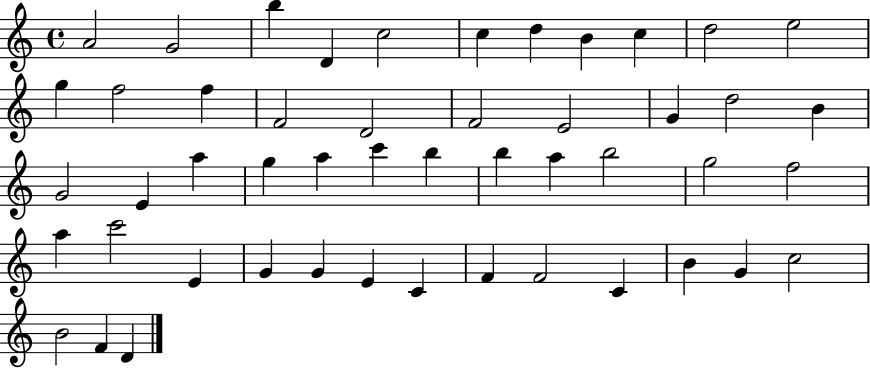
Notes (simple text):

A4/h G4/h B5/q D4/q C5/h C5/q D5/q B4/q C5/q D5/h E5/h G5/q F5/h F5/q F4/h D4/h F4/h E4/h G4/q D5/h B4/q G4/h E4/q A5/q G5/q A5/q C6/q B5/q B5/q A5/q B5/h G5/h F5/h A5/q C6/h E4/q G4/q G4/q E4/q C4/q F4/q F4/h C4/q B4/q G4/q C5/h B4/h F4/q D4/q